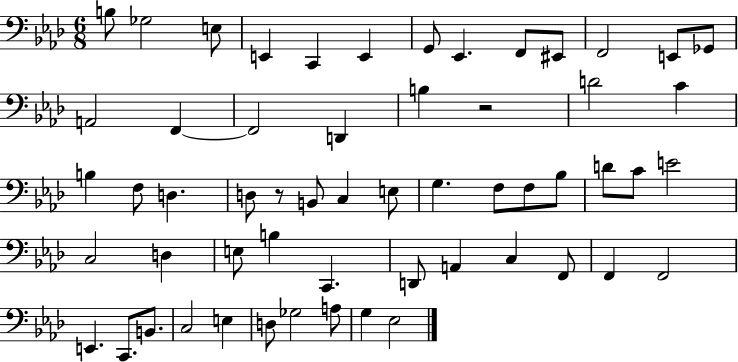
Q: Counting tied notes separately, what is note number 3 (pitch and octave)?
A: E3